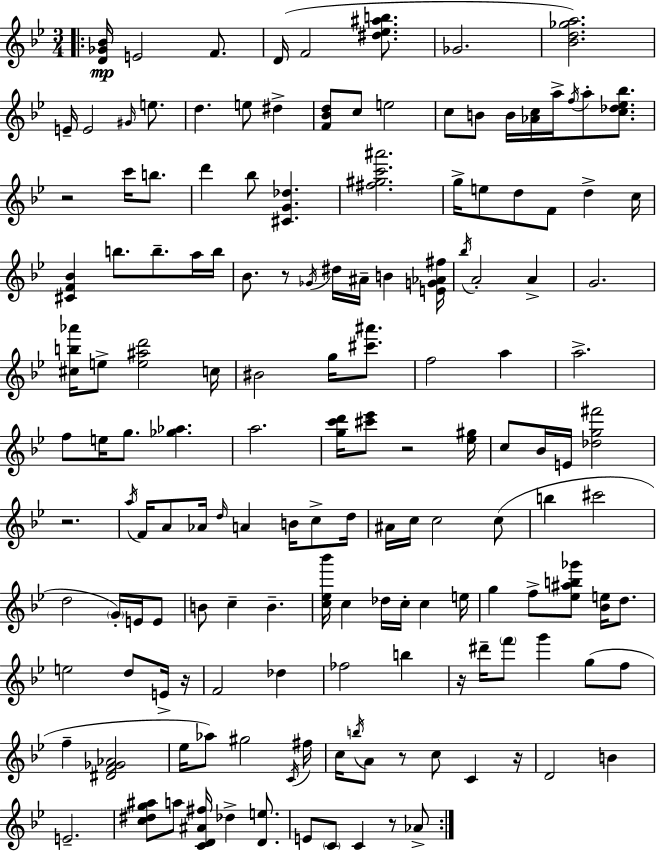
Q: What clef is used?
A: treble